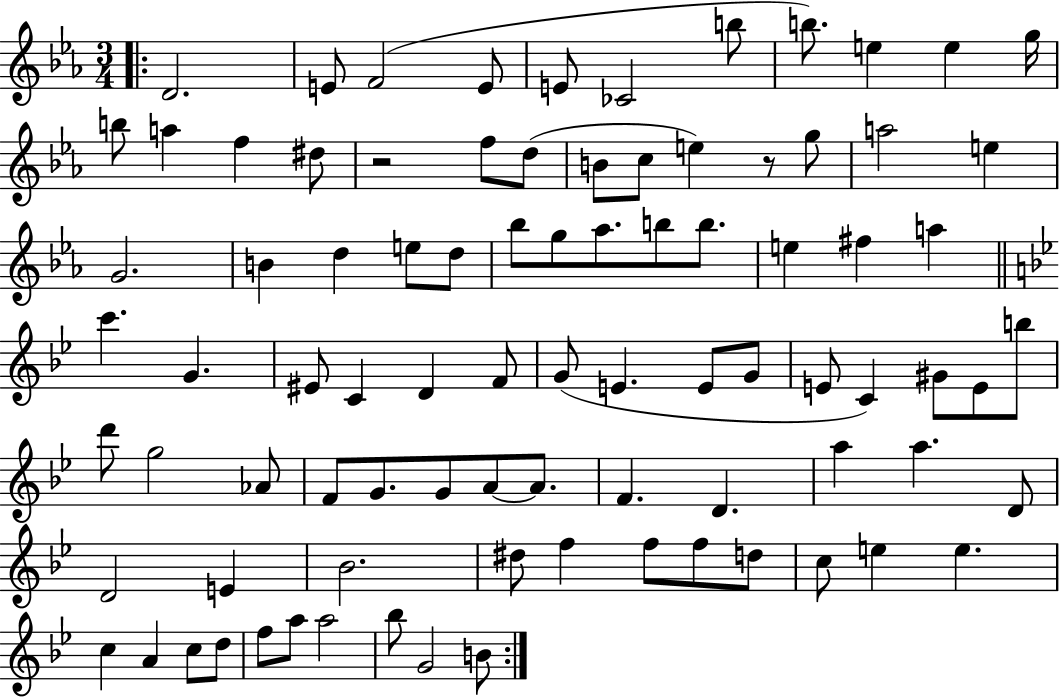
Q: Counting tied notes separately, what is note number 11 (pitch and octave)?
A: G5